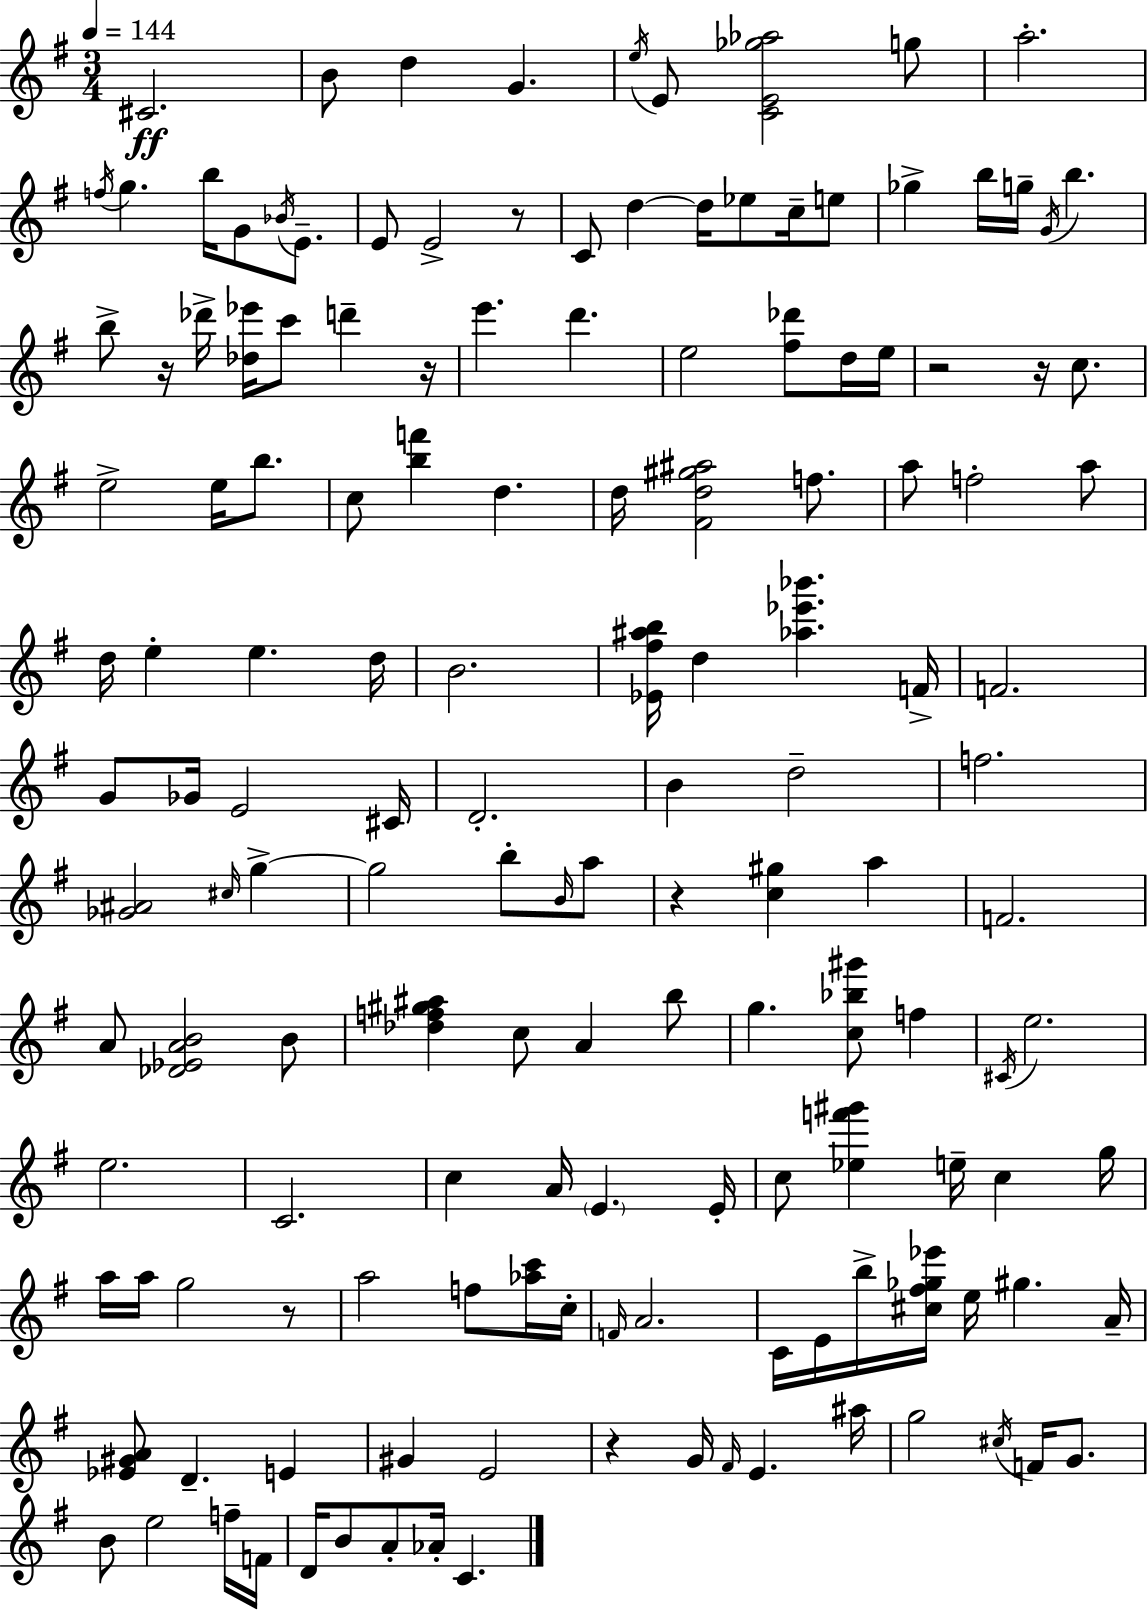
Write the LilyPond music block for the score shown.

{
  \clef treble
  \numericTimeSignature
  \time 3/4
  \key g \major
  \tempo 4 = 144
  cis'2.\ff | b'8 d''4 g'4. | \acciaccatura { e''16 } e'8 <c' e' ges'' aes''>2 g''8 | a''2.-. | \break \acciaccatura { f''16 } g''4. b''16 g'8 \acciaccatura { bes'16 } e'8.-- | e'8 e'2-> r8 | c'8 d''4~ d''16 ees''8 c''16-- e''8 | ges''4-> b''16 g''16-- \acciaccatura { g'16 } b''4. | \break b''8-> r16 des'''16-> <des'' ees'''>16 c'''8 d'''4-- r16 | e'''4. d'''4. | e''2 <fis'' des'''>8 d''16 e''16 | r2 r16 c''8. | \break e''2-> e''16 b''8. | c''8 <b'' f'''>4 d''4. | d''16 <fis' d'' gis'' ais''>2 f''8. | a''8 f''2-. a''8 | \break d''16 e''4-. e''4. d''16 | b'2. | <ees' fis'' ais'' b''>16 d''4 <aes'' ees''' bes'''>4. f'16-> | f'2. | \break g'8 ges'16 e'2 cis'16 | d'2.-. | b'4 d''2-- | f''2. | \break <ges' ais'>2 \grace { cis''16 } g''4->~ | g''2 b''8-. \grace { b'16 } a''8 | r4 <c'' gis''>4 a''4 | f'2. | \break a'8 <des' ees' a' b'>2 b'8 | <des'' f'' gis'' ais''>4 c''8 a'4 b''8 | g''4. <c'' bes'' gis'''>8 f''4 | \acciaccatura { cis'16 } e''2. | \break e''2. | c'2. | c''4 a'16 \parenthesize e'4. e'16-. | c''8 <ees'' f''' gis'''>4 e''16-- c''4 g''16 | \break a''16 a''16 g''2 r8 | a''2 f''8 <aes'' c'''>16 c''16-. | \grace { f'16 } a'2. | c'16 e'16 b''16-> <cis'' fis'' ges'' ees'''>16 e''16 gis''4. a'16-- | \break <ees' gis' a'>8 d'4.-- e'4 | gis'4 e'2 | r4 g'16 \grace { fis'16 } e'4. ais''16 | g''2 \acciaccatura { cis''16 } f'16 g'8. | \break b'8 e''2 f''16-- f'16 | d'16 b'8 a'8-. aes'16-. c'4. | \bar "|."
}